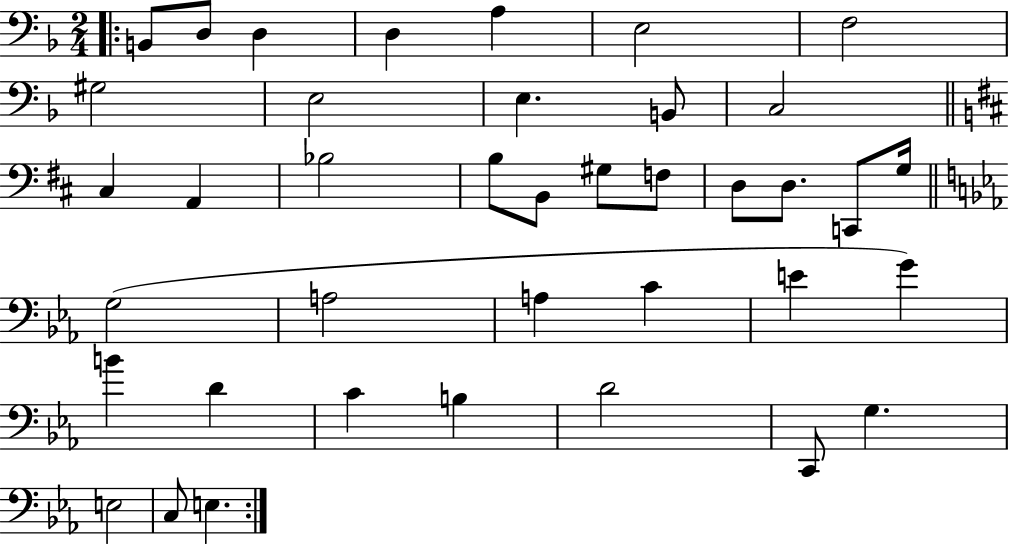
{
  \clef bass
  \numericTimeSignature
  \time 2/4
  \key f \major
  \repeat volta 2 { \bar ".|:" b,8 d8 d4 | d4 a4 | e2 | f2 | \break gis2 | e2 | e4. b,8 | c2 | \break \bar "||" \break \key d \major cis4 a,4 | bes2 | b8 b,8 gis8 f8 | d8 d8. c,8 g16 | \break \bar "||" \break \key ees \major g2( | a2 | a4 c'4 | e'4 g'4) | \break b'4 d'4 | c'4 b4 | d'2 | c,8 g4. | \break e2 | c8 e4. | }
}